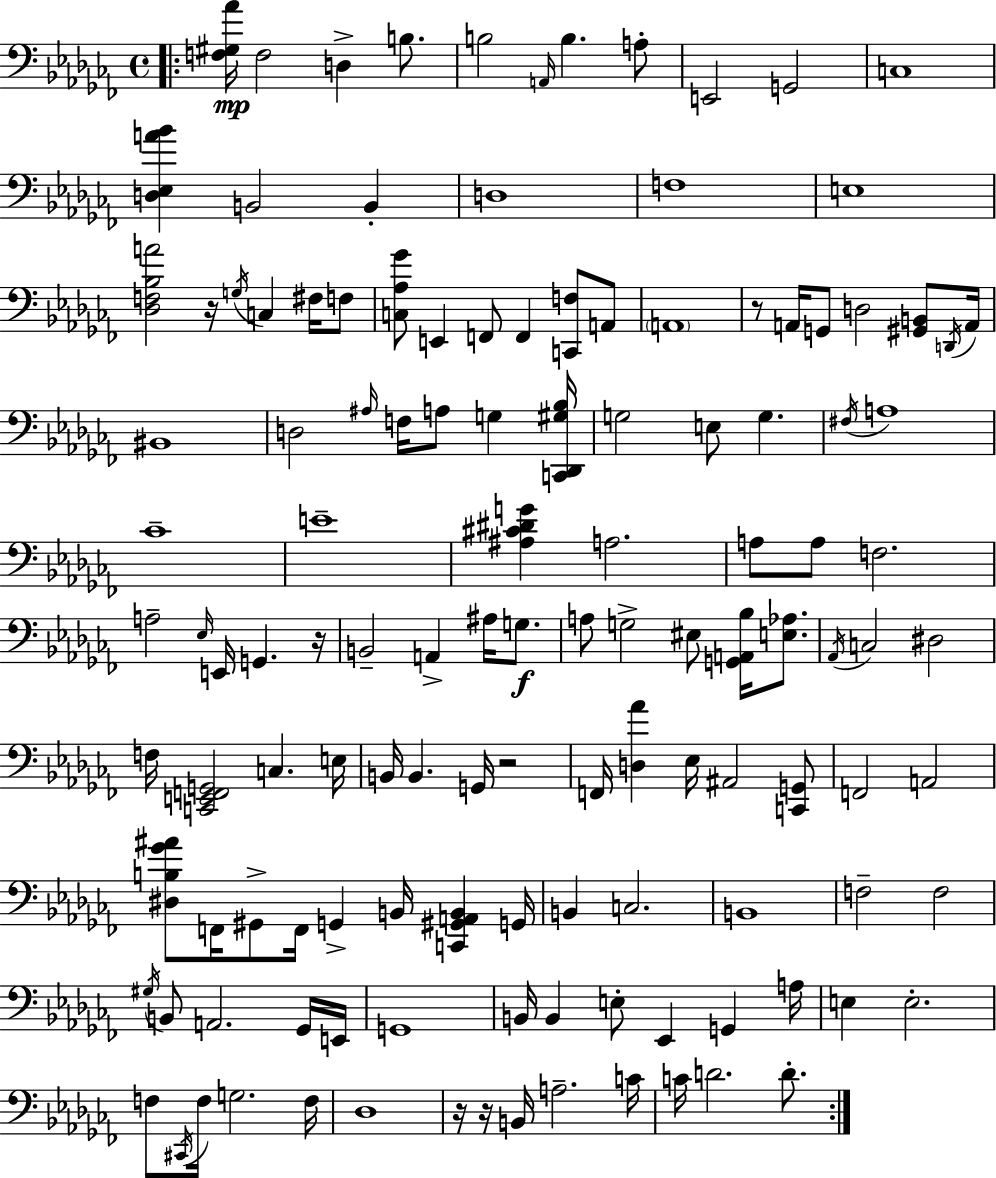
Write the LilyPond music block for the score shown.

{
  \clef bass
  \time 4/4
  \defaultTimeSignature
  \key aes \minor
  \repeat volta 2 { \bar ".|:" <f gis aes'>16\mp f2 d4-> b8. | b2 \grace { a,16 } b4. a8-. | e,2 g,2 | c1 | \break <d ees a' bes'>4 b,2 b,4-. | d1 | f1 | e1 | \break <des f bes a'>2 r16 \acciaccatura { g16 } c4 fis16 f8 | <c aes ges'>8 e,4 f,8 f,4 <c, f>8 a,8 | \parenthesize a,1 | r8 a,16 g,8 d2 <gis, b,>8 \acciaccatura { d,16 } a,16 | \break bis,1 | d2 \grace { ais16 } f16 a8 g4 <c, des, gis bes>16 | g2 e8 g4. | \acciaccatura { fis16 } a1 | \break ces'1-- | e'1-- | <ais cis' dis' g'>4 a2. | a8 a8 f2. | \break a2-- \grace { ees16 } e,16 g,4. r16 | b,2-- a,4-> ais16 g8.\f | a8 g2-> eis8 <g, a, bes>16 <e aes>8. | \acciaccatura { aes,16 } c2 dis2 | \break f16 <c, e, f, g,>2 c4. e16 | b,16 b,4. g,16 r2 | f,16 <d aes'>4 ees16 ais,2 <c, g,>8 | f,2 a,2 | \break <dis b ges' ais'>8 f,16 gis,8-> f,16 g,4-> b,16 <c, gis, a, b,>4 g,16 | b,4 c2. | b,1 | f2-- f2 | \break \acciaccatura { gis16 } b,8 a,2. ges,16 e,16 | g,1 | b,16 b,4 e8-. ees,4 g,4 a16 | e4 e2.-. | \break f8 \acciaccatura { cis,16 } f16 g2. f16 | des1 | r16 r16 b,16 a2.-- c'16 | c'16 d'2. d'8.-. | \break }
}